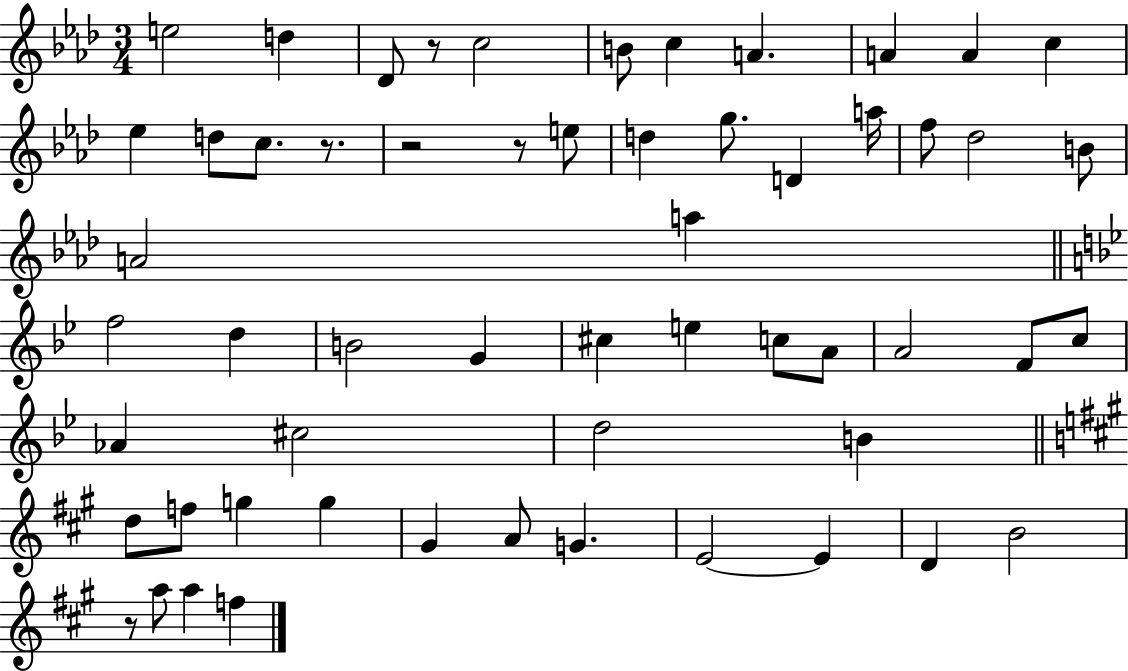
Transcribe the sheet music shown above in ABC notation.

X:1
T:
M:3/4
L:1/8
K:Ab
=e4 =d2 | D z c4 | =B c2 =A3 | =A2 =A2 c2 |
e2 =d c3/2 z3/2 | z4 z =e | =d2 g3/2 =D2 =a/2 | f d4 =B |
=A4 =a2 ||
K:Bb
f4 d2 | =B4 G2 | ^c2 =e2 =c A | A4 F c |
_A2 ^c4 | d4 =B2 ||
K:A
d =f =g2 =g2 | G2 A =G3 | E4- E2 | D2 B4 |
z a a2 =f2 |]